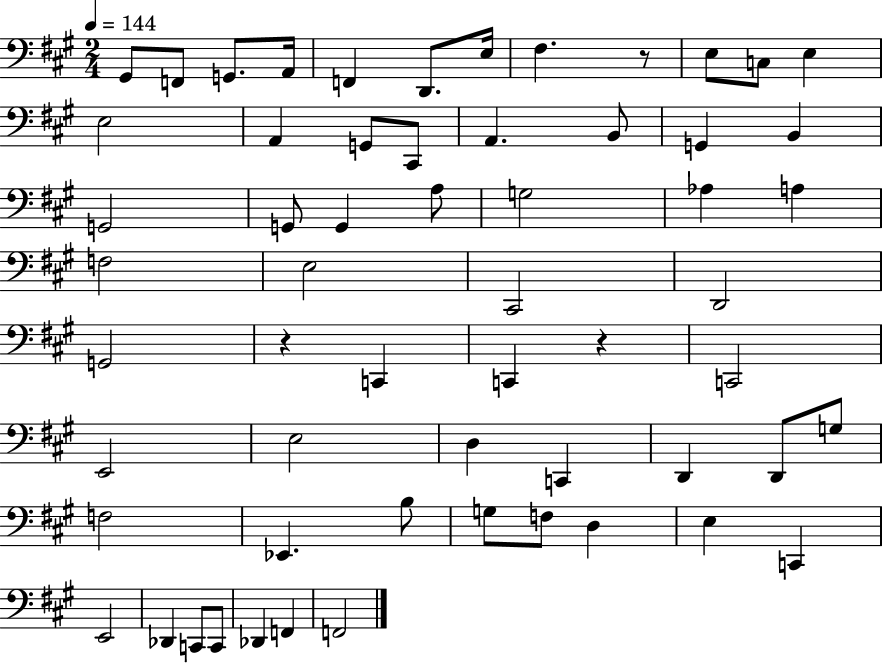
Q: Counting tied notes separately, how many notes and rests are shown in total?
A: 59